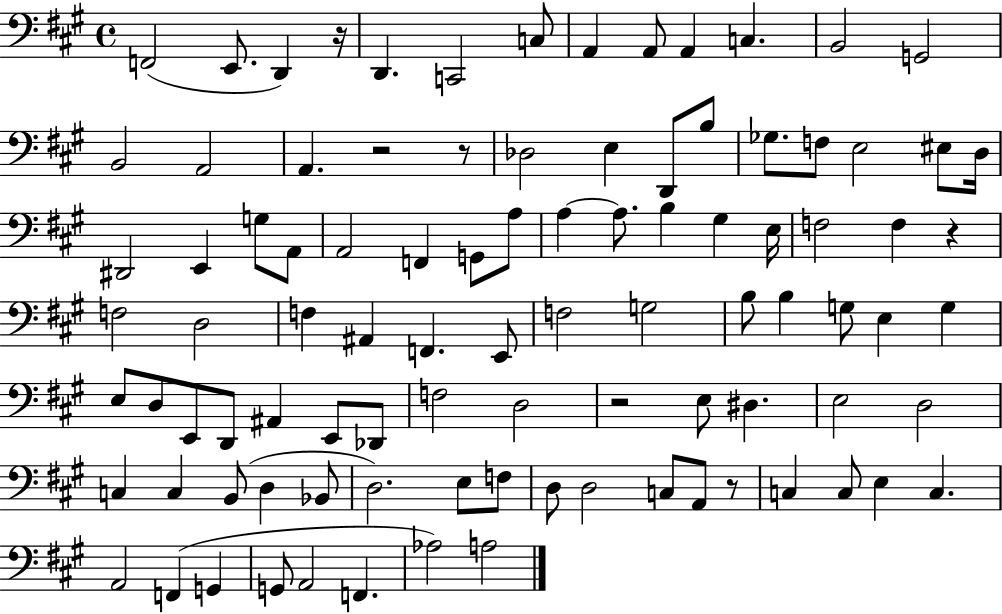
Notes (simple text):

F2/h E2/e. D2/q R/s D2/q. C2/h C3/e A2/q A2/e A2/q C3/q. B2/h G2/h B2/h A2/h A2/q. R/h R/e Db3/h E3/q D2/e B3/e Gb3/e. F3/e E3/h E#3/e D3/s D#2/h E2/q G3/e A2/e A2/h F2/q G2/e A3/e A3/q A3/e. B3/q G#3/q E3/s F3/h F3/q R/q F3/h D3/h F3/q A#2/q F2/q. E2/e F3/h G3/h B3/e B3/q G3/e E3/q G3/q E3/e D3/e E2/e D2/e A#2/q E2/e Db2/e F3/h D3/h R/h E3/e D#3/q. E3/h D3/h C3/q C3/q B2/e D3/q Bb2/e D3/h. E3/e F3/e D3/e D3/h C3/e A2/e R/e C3/q C3/e E3/q C3/q. A2/h F2/q G2/q G2/e A2/h F2/q. Ab3/h A3/h